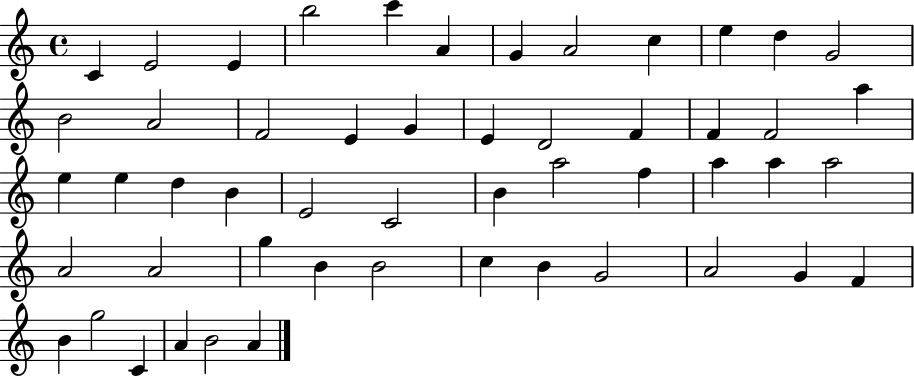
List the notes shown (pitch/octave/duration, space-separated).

C4/q E4/h E4/q B5/h C6/q A4/q G4/q A4/h C5/q E5/q D5/q G4/h B4/h A4/h F4/h E4/q G4/q E4/q D4/h F4/q F4/q F4/h A5/q E5/q E5/q D5/q B4/q E4/h C4/h B4/q A5/h F5/q A5/q A5/q A5/h A4/h A4/h G5/q B4/q B4/h C5/q B4/q G4/h A4/h G4/q F4/q B4/q G5/h C4/q A4/q B4/h A4/q